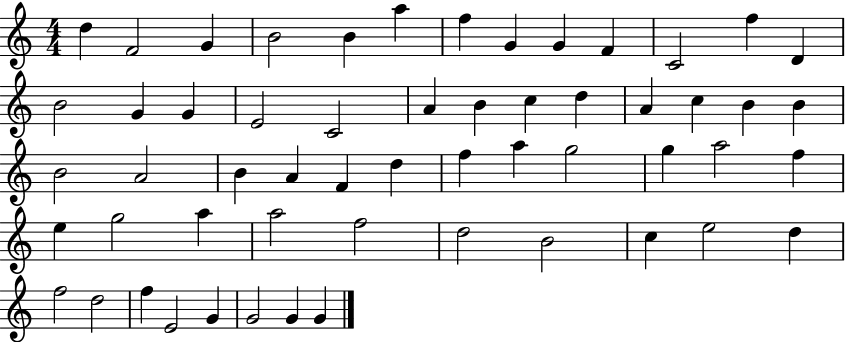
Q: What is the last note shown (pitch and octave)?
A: G4